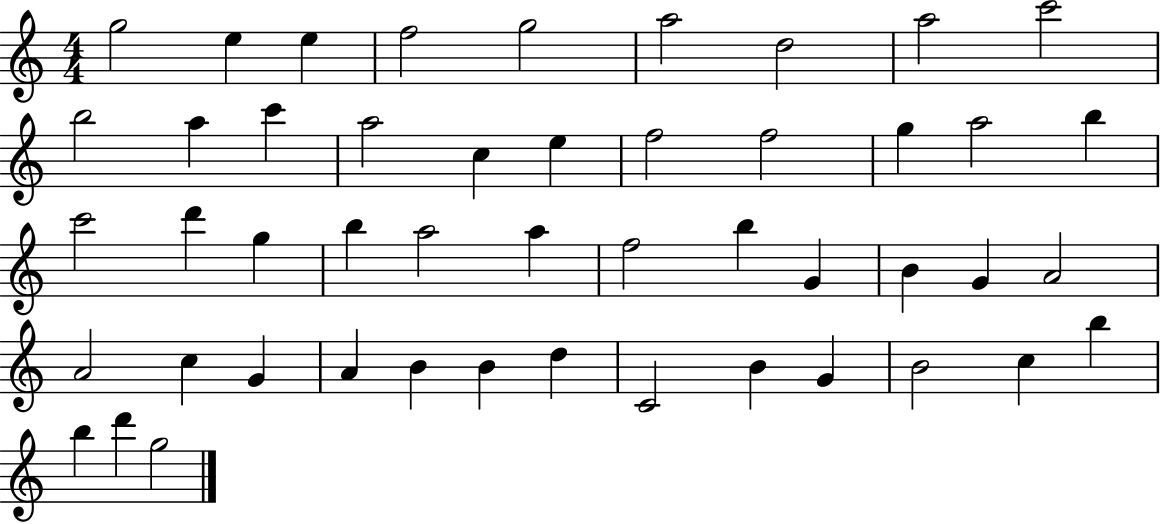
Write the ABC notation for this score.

X:1
T:
M:4/4
L:1/8
K:C
g4 e2 e2 | f4 g4 | a4 d4 | a4 c'4 |
b4 a2 c'2 | a4 c2 e2 | f4 f4 | g2 a4 b2 |
c'4 d'2 g2 | b2 a4 a2 | f4 b2 G2 | B2 G2 A4 |
A4 c2 G2 | A2 B2 B2 d2 | C4 B2 G2 | B4 c2 b2 |
b2 d'2 g4 |]